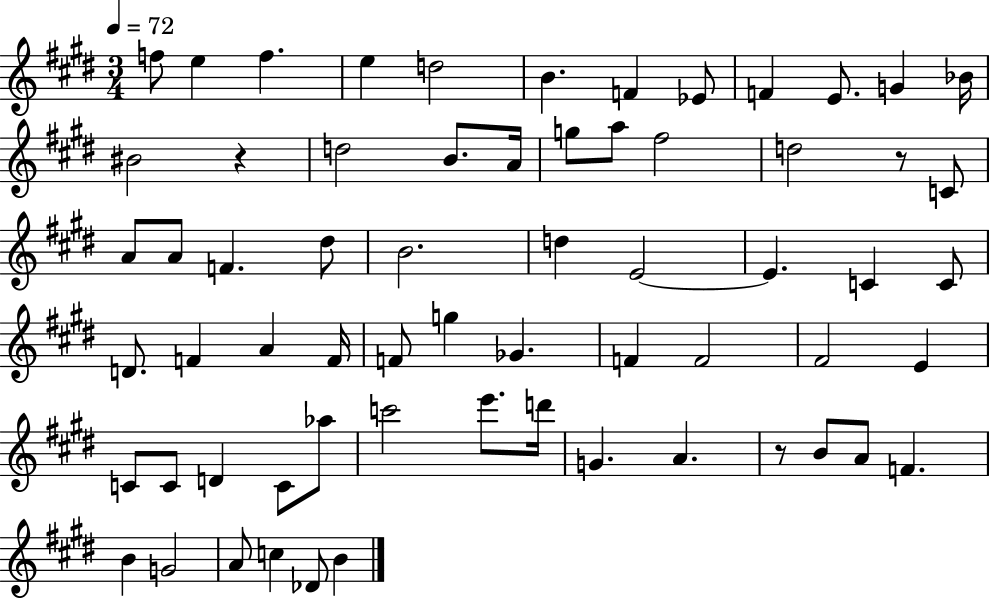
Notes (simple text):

F5/e E5/q F5/q. E5/q D5/h B4/q. F4/q Eb4/e F4/q E4/e. G4/q Bb4/s B#4/h R/q D5/h B4/e. A4/s G5/e A5/e F#5/h D5/h R/e C4/e A4/e A4/e F4/q. D#5/e B4/h. D5/q E4/h E4/q. C4/q C4/e D4/e. F4/q A4/q F4/s F4/e G5/q Gb4/q. F4/q F4/h F#4/h E4/q C4/e C4/e D4/q C4/e Ab5/e C6/h E6/e. D6/s G4/q. A4/q. R/e B4/e A4/e F4/q. B4/q G4/h A4/e C5/q Db4/e B4/q